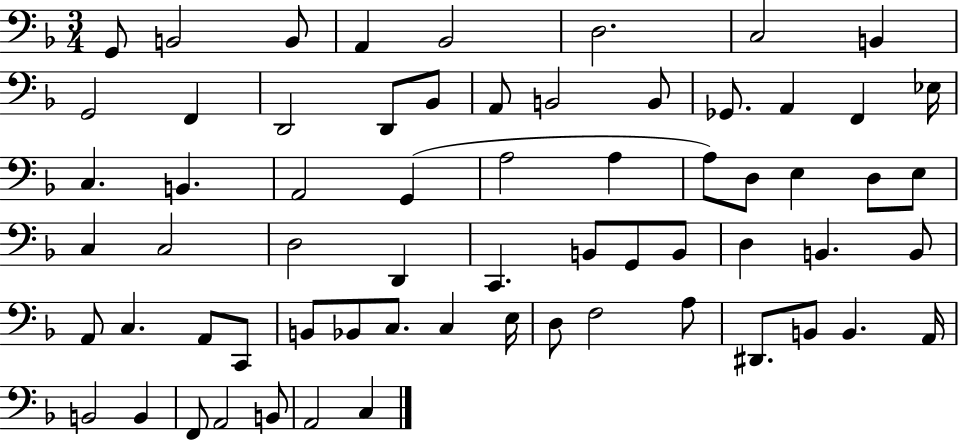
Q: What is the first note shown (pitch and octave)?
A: G2